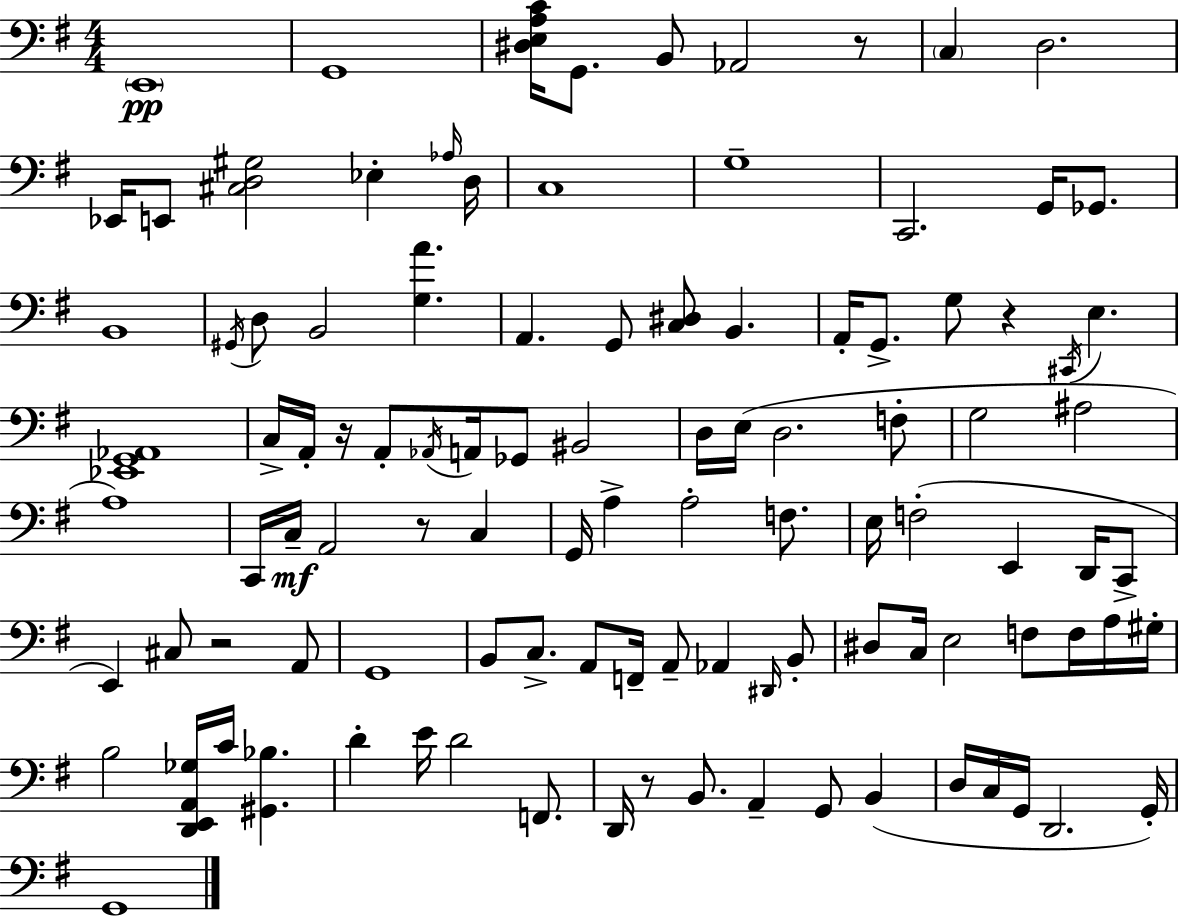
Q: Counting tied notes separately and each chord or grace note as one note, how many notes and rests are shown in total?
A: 105